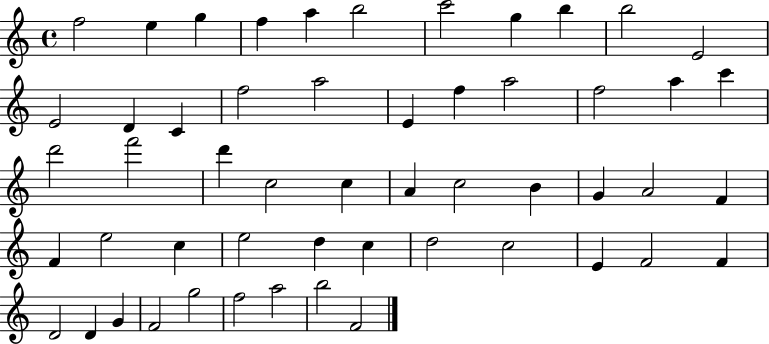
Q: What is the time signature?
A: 4/4